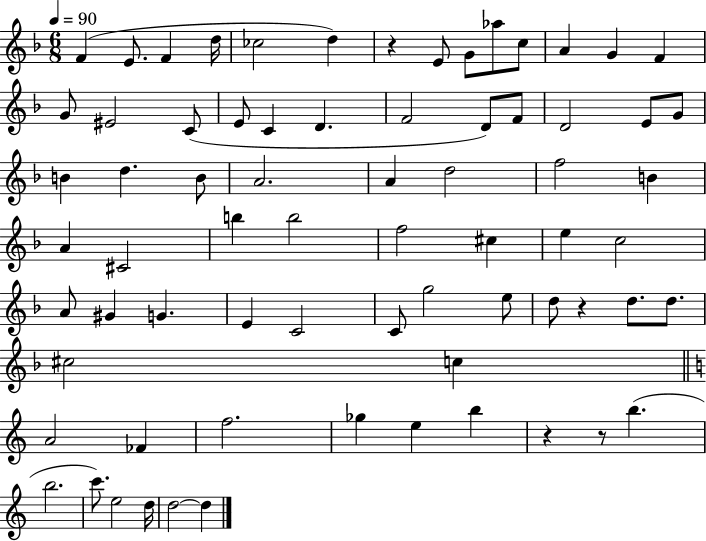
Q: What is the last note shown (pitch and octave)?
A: D5